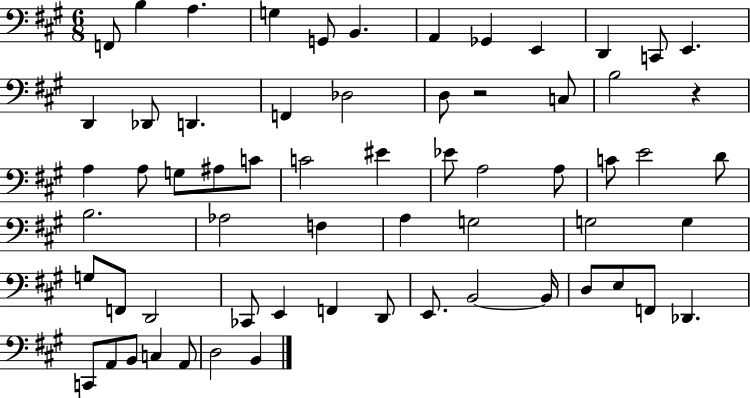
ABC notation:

X:1
T:
M:6/8
L:1/8
K:A clef=bass
=F,, B,2 A,3 | =G,2 =G,, B,,3 | A,,2 _G,,2 E,,2 | D,,2 =C,, E,,3 |
D,,2 _D,, =D,,3 | =F,,2 _D,4 | D, z4 =C, | B,4 z2 |
A,2 A, =G, ^A, =C | =C4 ^E2 | _E A,4 A, | =C E4 D |
B,6 | _A,4 =F,2 | A,2 =G,4 | =G,4 =G,2 |
=G, =F,, D,,4 | _C,, E,,2 =F,,2 D,, | E,,3/2 B,,4- B,,/2 | D, E, =F,, _D,,3 |
=C,, A,, B,, =C,2 A,, | D,4 B,,2 |]